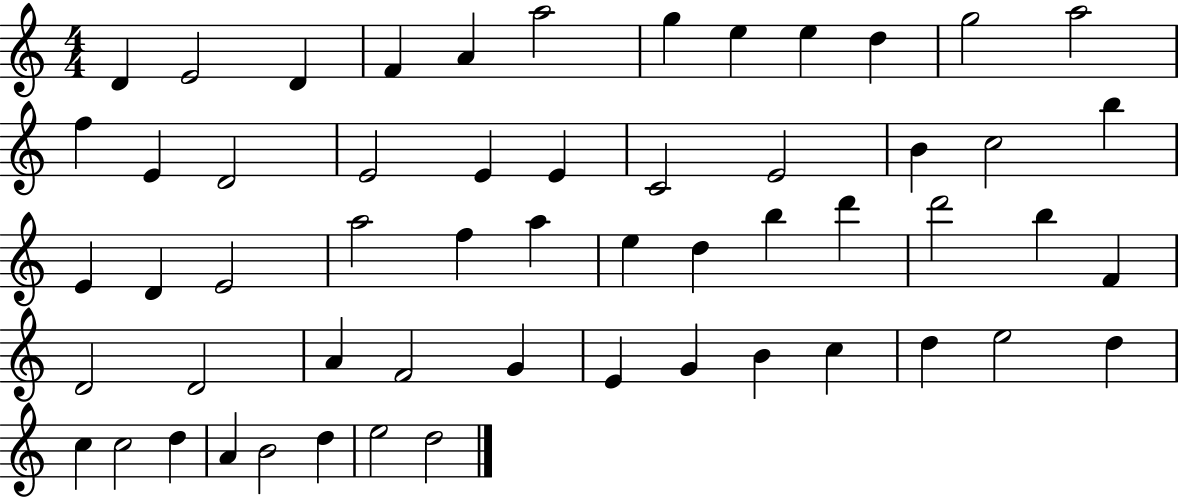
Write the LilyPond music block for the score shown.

{
  \clef treble
  \numericTimeSignature
  \time 4/4
  \key c \major
  d'4 e'2 d'4 | f'4 a'4 a''2 | g''4 e''4 e''4 d''4 | g''2 a''2 | \break f''4 e'4 d'2 | e'2 e'4 e'4 | c'2 e'2 | b'4 c''2 b''4 | \break e'4 d'4 e'2 | a''2 f''4 a''4 | e''4 d''4 b''4 d'''4 | d'''2 b''4 f'4 | \break d'2 d'2 | a'4 f'2 g'4 | e'4 g'4 b'4 c''4 | d''4 e''2 d''4 | \break c''4 c''2 d''4 | a'4 b'2 d''4 | e''2 d''2 | \bar "|."
}